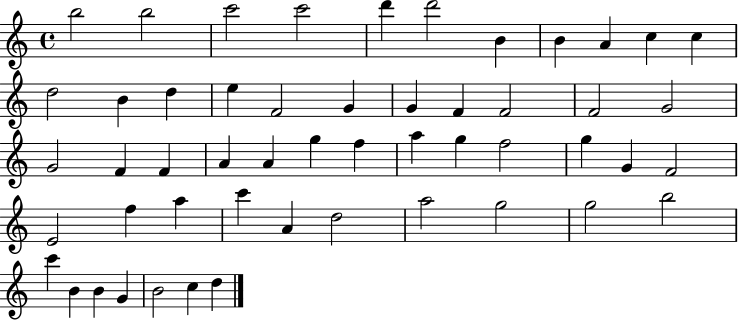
B5/h B5/h C6/h C6/h D6/q D6/h B4/q B4/q A4/q C5/q C5/q D5/h B4/q D5/q E5/q F4/h G4/q G4/q F4/q F4/h F4/h G4/h G4/h F4/q F4/q A4/q A4/q G5/q F5/q A5/q G5/q F5/h G5/q G4/q F4/h E4/h F5/q A5/q C6/q A4/q D5/h A5/h G5/h G5/h B5/h C6/q B4/q B4/q G4/q B4/h C5/q D5/q